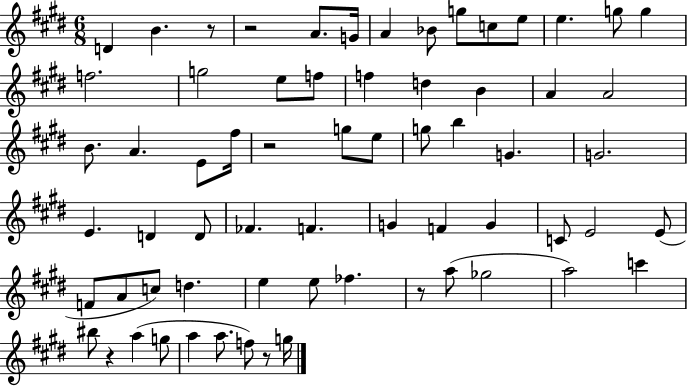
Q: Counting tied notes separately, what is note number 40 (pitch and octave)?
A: C4